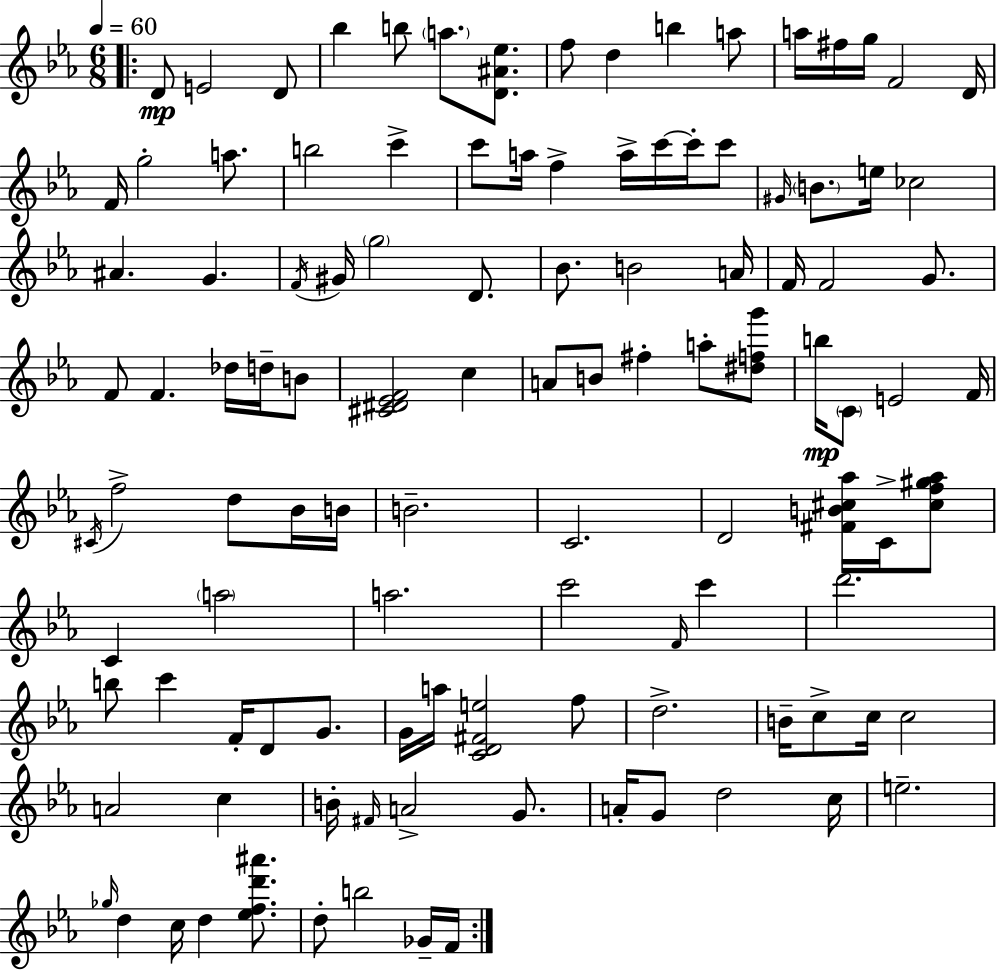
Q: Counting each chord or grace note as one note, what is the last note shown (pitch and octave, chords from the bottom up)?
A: F4